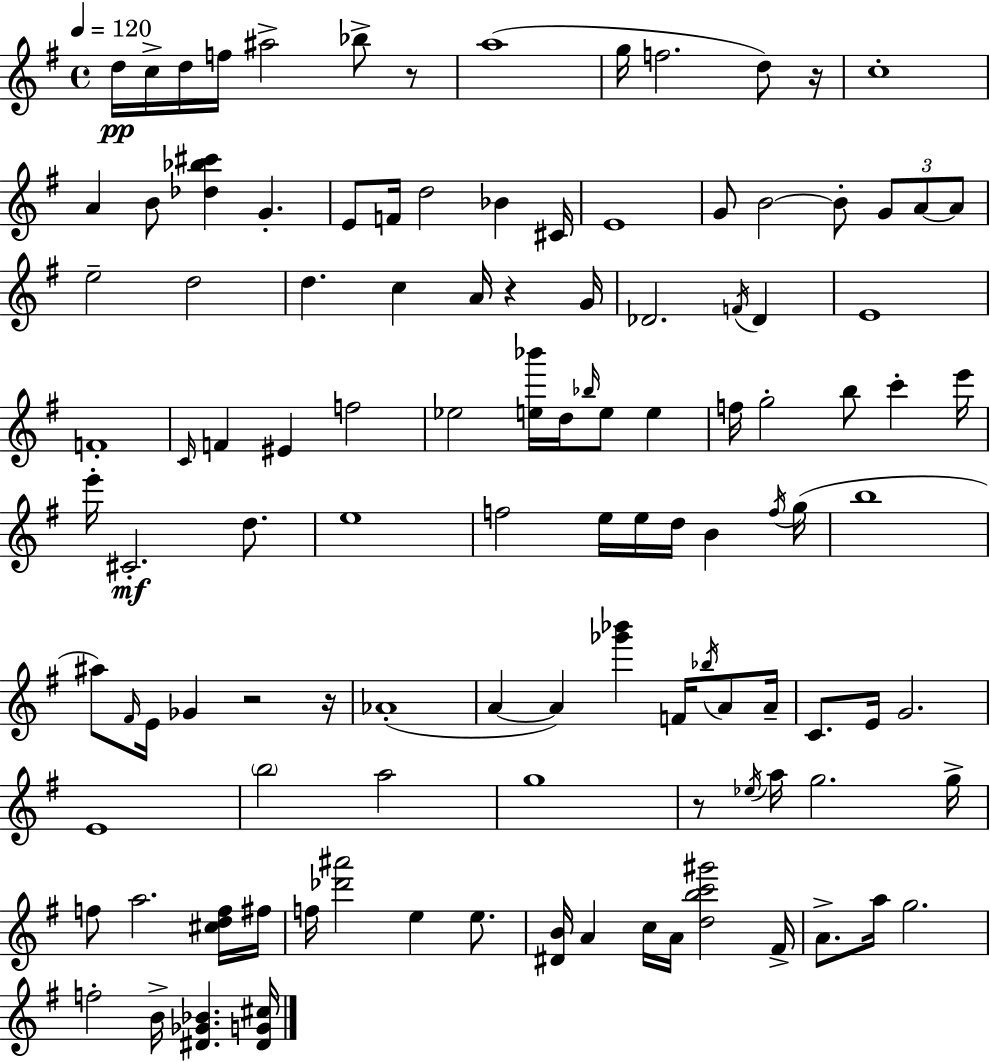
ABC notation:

X:1
T:
M:C
L:1/8
Q:1/4=120
K:G
!pp!d/2 !accent!c/2 d/2 =f/2 !accent!^a4 !accent!_b z | (a8 | g/2 =f6 d) z/2 | .c8 |
A2 B [_d_b^c']2 .G3 | E =F/2 d4 _B2 ^C/2 | E8 | G B4- .B (3G A- A |
!tenuto!e4 d4 | d3 c2 A/2 z2 G/2 | _D6 {/=F/2} _D2 | E8 |
.=F8 | {C/2} =F2 ^E2 =f4 | _e4 [=e_b']/2 d/2 {_b/2} =e =e2 | =f/2 .g4 b .c'2 e'/2 |
.e'/2 !mf!.^C6 d3/2 | e8 | =f4 e/2 e/2 d/2 B2 {/=f/2} (g/2 | b8 |
^a) {F/2} E/2 _G2 z4 z/2 | (._A8 | A2- A2) [_g'_b']2 =F/2 {/_b/2} A !tenuto!A/2 | C3/2 E/2 G6 |
E8 | b4 a4 | g8 | z {/_e/2} a/2 g6 !accent!g/2 |
=f a6 [^cd=f]/2 ^f/2 | =f/2 [_d'^a']4 e2 e3/2 | [^DB]/2 A2 c/2 A/2 [=dbc'^g']4 !accent!F/2 | !accent!A3/2 a/2 g6 |
.=f4 !accent!B/2 [^D_G_B]3 [^D=G^c]/2 |]